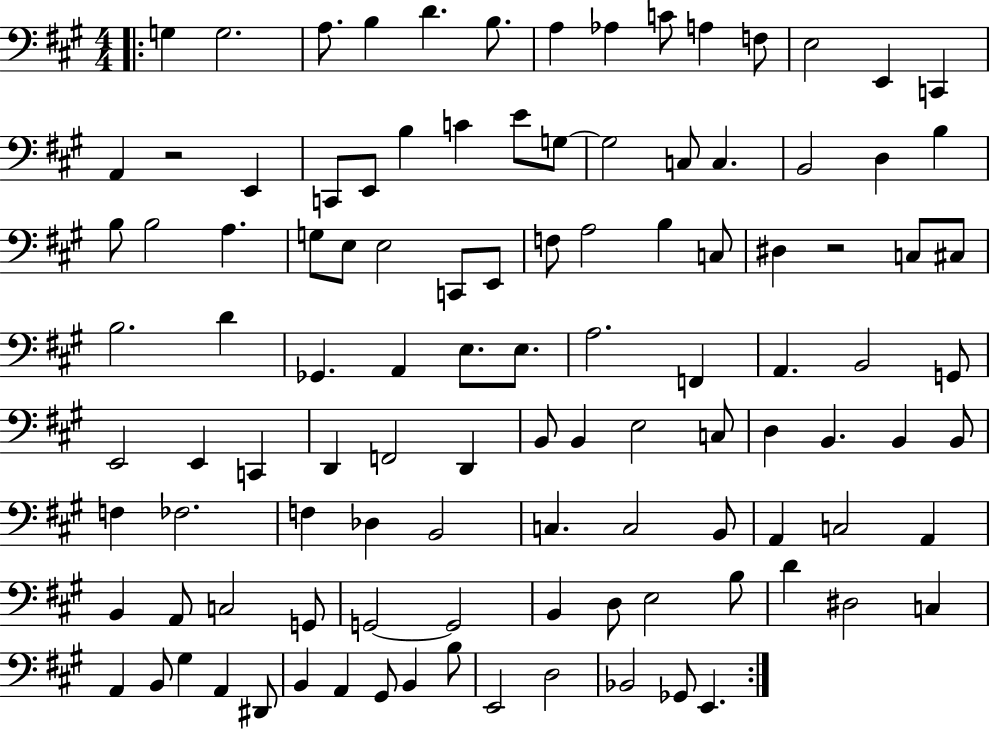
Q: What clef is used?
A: bass